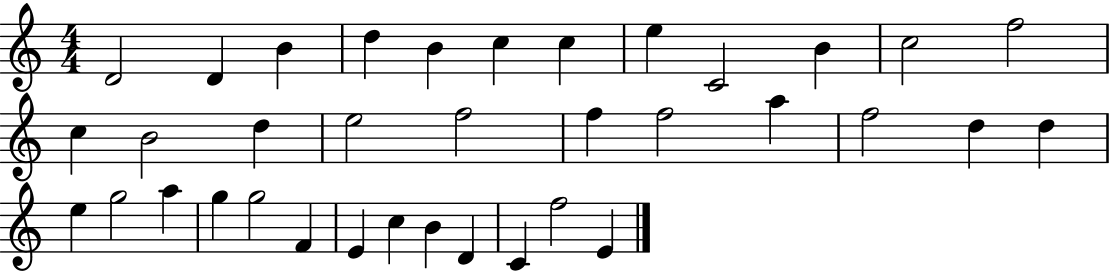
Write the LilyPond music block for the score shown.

{
  \clef treble
  \numericTimeSignature
  \time 4/4
  \key c \major
  d'2 d'4 b'4 | d''4 b'4 c''4 c''4 | e''4 c'2 b'4 | c''2 f''2 | \break c''4 b'2 d''4 | e''2 f''2 | f''4 f''2 a''4 | f''2 d''4 d''4 | \break e''4 g''2 a''4 | g''4 g''2 f'4 | e'4 c''4 b'4 d'4 | c'4 f''2 e'4 | \break \bar "|."
}